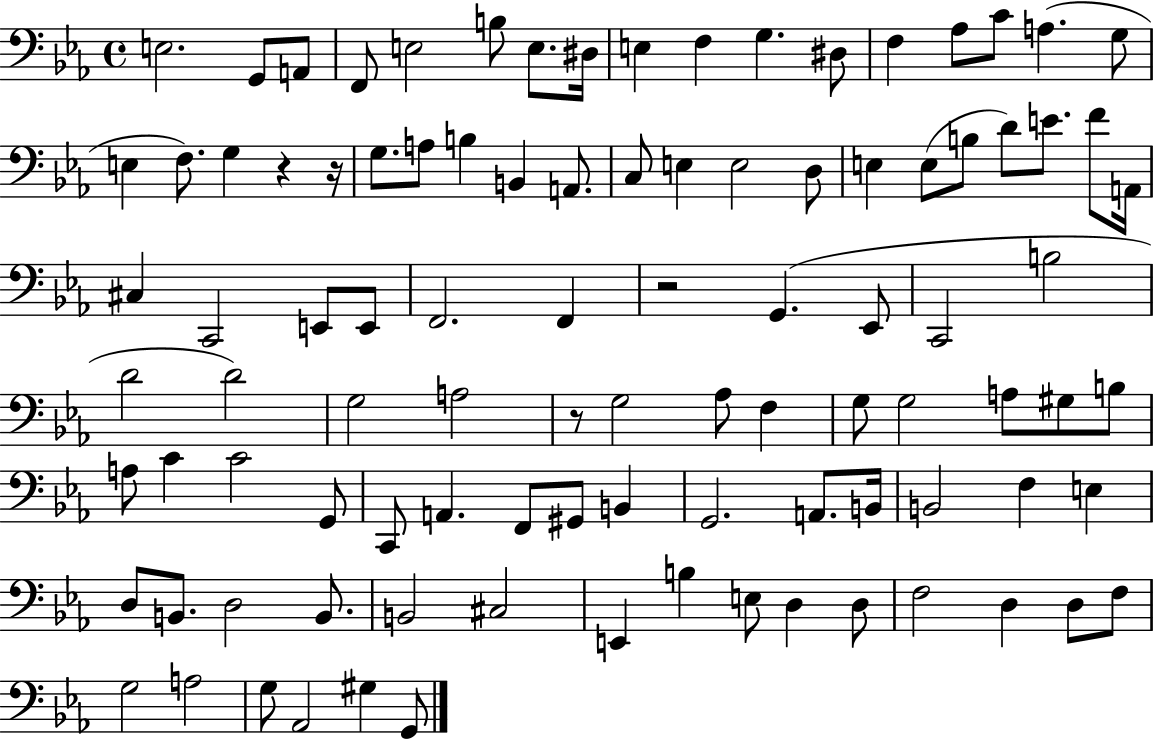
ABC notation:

X:1
T:
M:C
L:1/8
K:Eb clef=bass
=E,6 G,, =A,, | F,, =E,4 =B, =E,3/2 ^D,/2 | =E,2 F,2 G,3 ^D, | F,2 A, C (=A,3 G, |
=E,2 F,3/2) G,2 z2 z/2 | G,3/2 =A, =B,2 =B,,2 =A,,3/2 | C, =E,2 =E,4 D, | =E,2 (=E, =B, D) =E3/2 F =A,,/2 |
^C,2 =C,,4 =E,, =E,, | F,,6 F,,2 | z4 (G,,3 E,, | C,,4 =B,4 |
D4 D4) | G,4 =A,4 | z G,4 A, F,2 | G, G,4 =A, ^G, =B, |
=A, C2 C4 G,, | C,, =A,,3 F,, ^G,, =B,,2 | G,,6 =A,,3/2 =B,,/2 | =B,,4 F,2 =E,2 |
D, =B,,3/2 D,4 =B,,3/2 | =B,,4 ^C,4 | =E,,2 =B,2 =E, D,2 D, | F,4 D,2 D, F, |
G,4 =A,4 | G, A,,4 ^G,2 =G,, |]